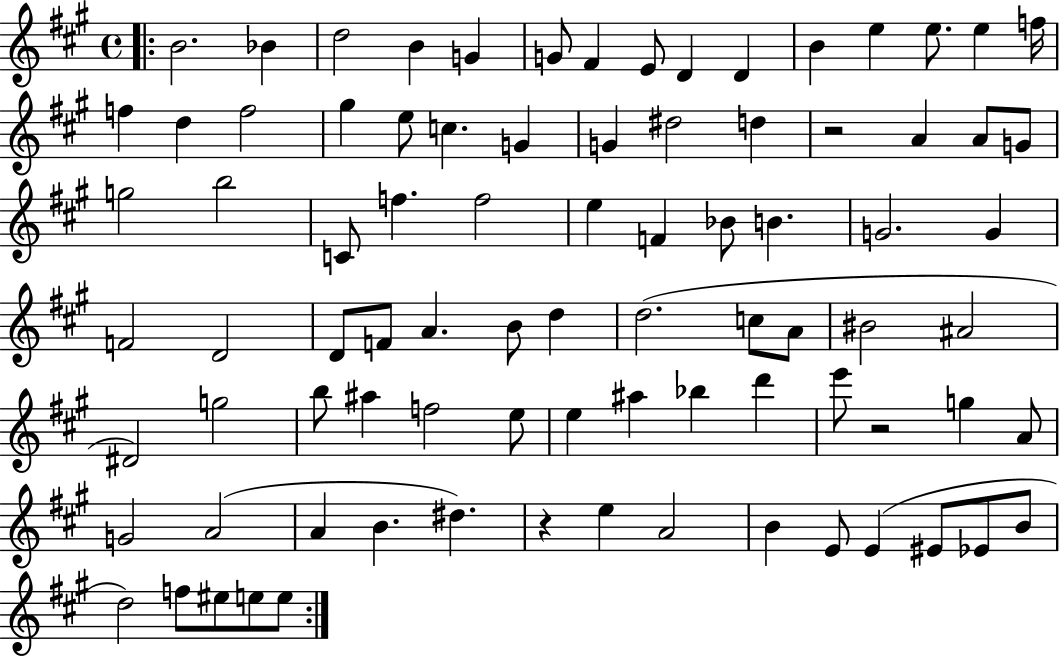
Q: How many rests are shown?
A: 3